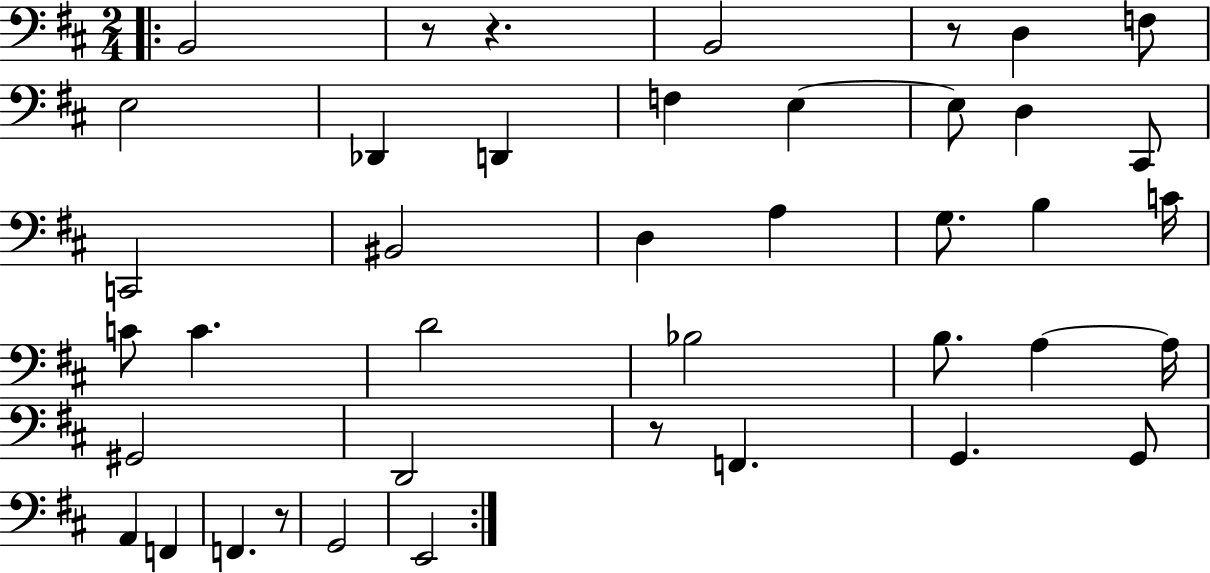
{
  \clef bass
  \numericTimeSignature
  \time 2/4
  \key d \major
  \repeat volta 2 { \bar ".|:" b,2 | r8 r4. | b,2 | r8 d4 f8 | \break e2 | des,4 d,4 | f4 e4~ | e8 d4 cis,8 | \break c,2 | bis,2 | d4 a4 | g8. b4 c'16 | \break c'8 c'4. | d'2 | bes2 | b8. a4~ a16 | \break gis,2 | d,2 | r8 f,4. | g,4. g,8 | \break a,4 f,4 | f,4. r8 | g,2 | e,2 | \break }
}